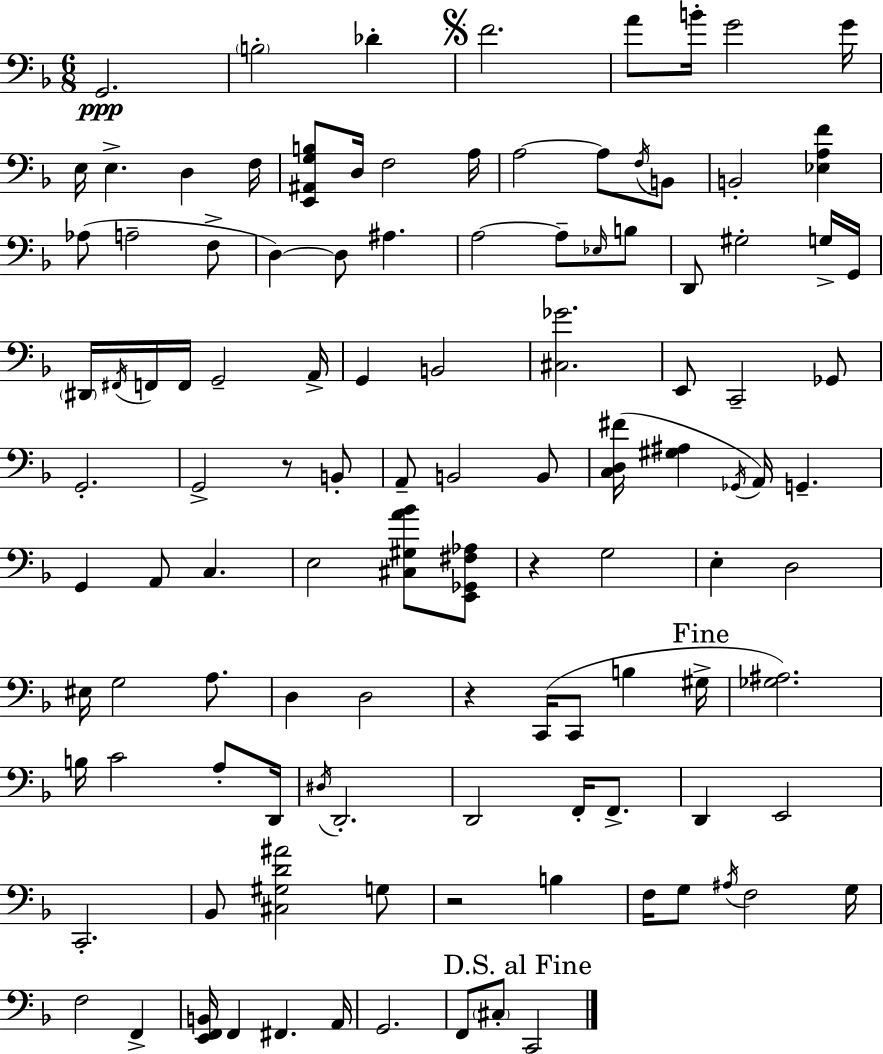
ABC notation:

X:1
T:
M:6/8
L:1/8
K:Dm clef=bass
!ppp!G,,6 | .=B,4 ._D2 !segno!| F6 | A .=B/2 G4 G/2 |
E,/2 !accent!E,3 D,2 F,/2 | [E,,^A,,G,=B,] D,/2 F,4 =A,/2 | A,4- A, {/F,/2} =B,, | .=B,,4 [_E,A,F]2 |
(_A, !tenuto!=A,4 !accent!F, | D,2-) D, ^A,3 | A,4- !tenuto!A, {_E,/2} =B, | D,, .^G,4 !accent!=G,/2 =G,,/2 |
^D,,/2 {/^F,,/2} =F,,/2 =F,,/2 !tenuto!G,,4 !accent!A,,/2 | G,,2 =B,,4 | [^C,_G]6 | E,, !tenuto!C,,4 _G,, |
.G,,6 | !accent!G,,4 z .=B,, | !tenuto!A,, =B,,4 =B,, | ([C,D,^F]/2 [^G,^A,]2 {/_G,,/2} =A,,/2) !tenuto!=G,,3 |
G,,2 A,, C,3 | E,4 [^C,^G,AB] [E,,_G,,^F,_A,] | z2 G,4 | .E,2 D,4 |
^E,/2 G,4 A,3/2 | D,2 D,4 | z2 (C,,/2 C,, =B,2 !accent!^G,/2 "^Fine"| [_G,^A,]6) |
=B,/2 C4 .A, D,,/2 | {/^D,/2} .=D,,6 | D,,4 .F,,/2 !accent!F,,3/2 | D,,2 E,,4 |
.C,,6 | B,, [^C,^G,D^A]4 =G, | z4 =B,2 | F,/2 G, {/^A,/2} F,4 G,/2 |
F,4 !accent!F,,2 | [E,,F,,=B,,]/2 F,,2 ^F,,3 A,,/2 | G,,6 | F,, .^C, =C,,4 "^D.S. al Fine"|]